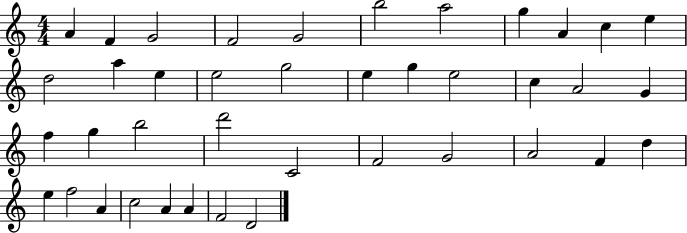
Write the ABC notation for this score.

X:1
T:
M:4/4
L:1/8
K:C
A2 F2 G4 | F4 G4 | b4 a4 | g2 A2 c2 e2 |
d4 a2 e2 | e4 g4 | e2 g2 e4 | c2 A4 G2 |
f2 g2 b4 | d'4 C4 | F4 G4 | A4 F2 d2 |
e2 f4 A2 | c4 A2 A2 | F4 D4 |]